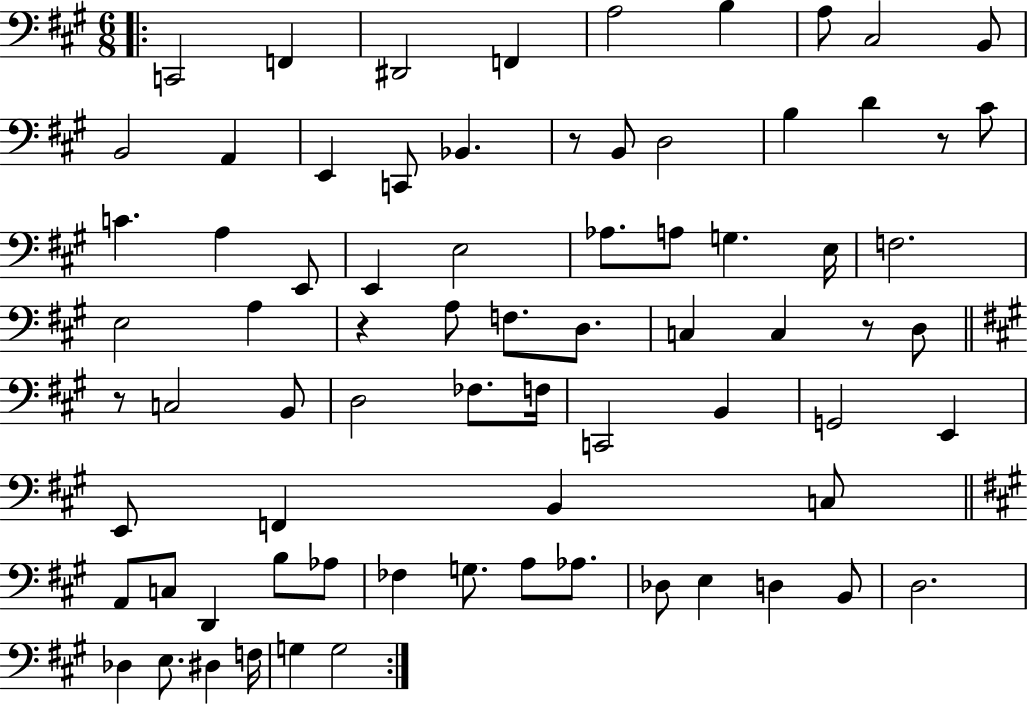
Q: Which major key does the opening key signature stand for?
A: A major